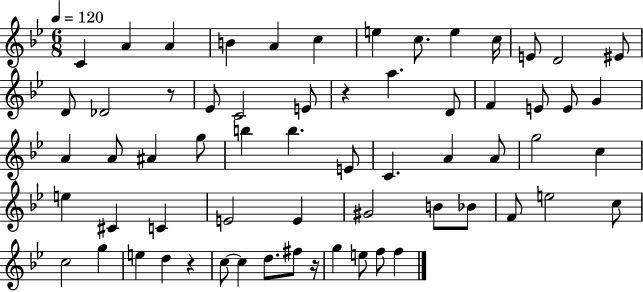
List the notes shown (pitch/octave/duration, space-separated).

C4/q A4/q A4/q B4/q A4/q C5/q E5/q C5/e. E5/q C5/s E4/e D4/h E#4/e D4/e Db4/h R/e Eb4/e C4/h E4/e R/q A5/q. D4/e F4/q E4/e E4/e G4/q A4/q A4/e A#4/q G5/e B5/q B5/q. E4/e C4/q. A4/q A4/e G5/h C5/q E5/q C#4/q C4/q E4/h E4/q G#4/h B4/e Bb4/e F4/e E5/h C5/e C5/h G5/q E5/q D5/q R/q C5/e C5/q D5/e. F#5/e R/s G5/q E5/e F5/e F5/q